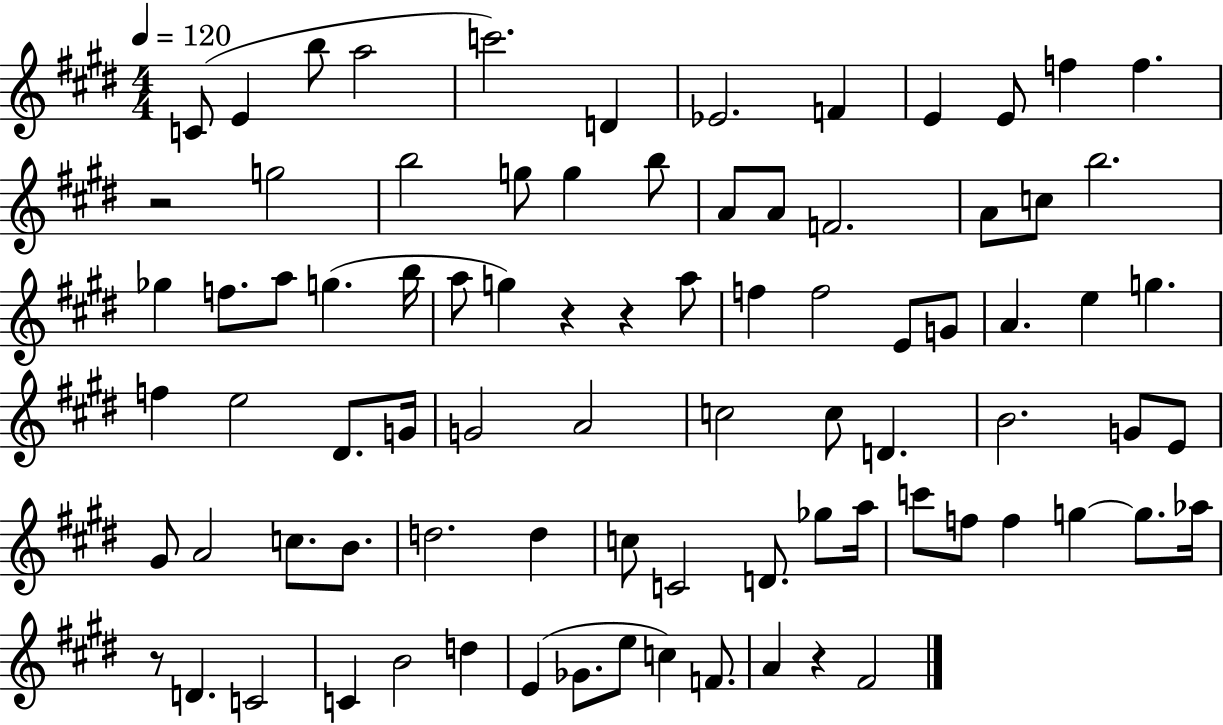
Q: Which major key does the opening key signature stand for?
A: E major